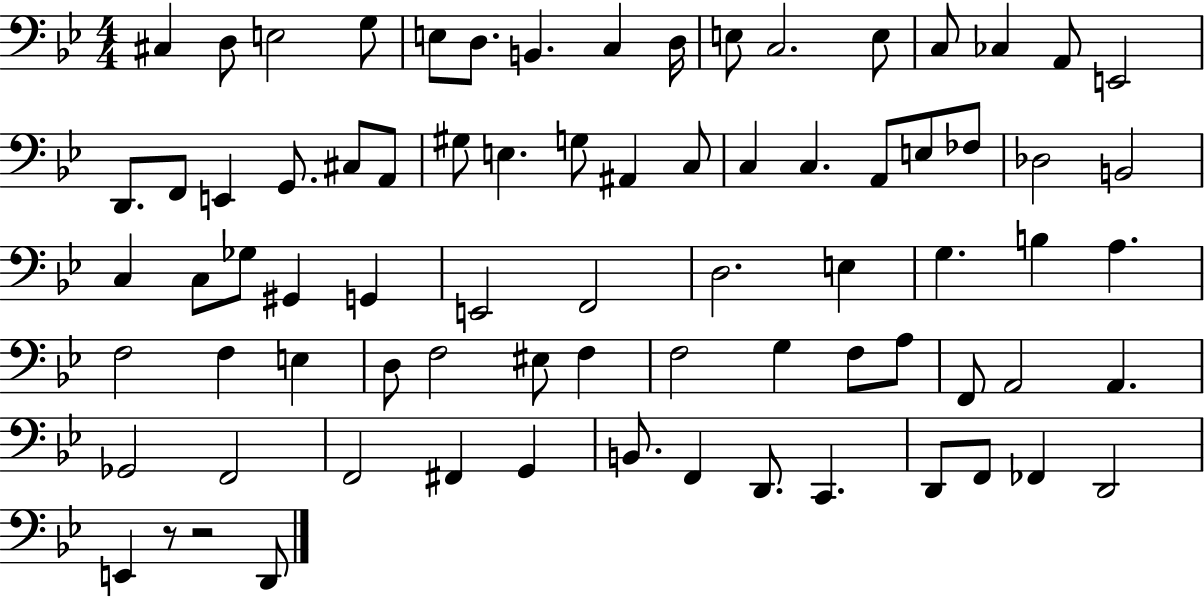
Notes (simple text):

C#3/q D3/e E3/h G3/e E3/e D3/e. B2/q. C3/q D3/s E3/e C3/h. E3/e C3/e Cb3/q A2/e E2/h D2/e. F2/e E2/q G2/e. C#3/e A2/e G#3/e E3/q. G3/e A#2/q C3/e C3/q C3/q. A2/e E3/e Fb3/e Db3/h B2/h C3/q C3/e Gb3/e G#2/q G2/q E2/h F2/h D3/h. E3/q G3/q. B3/q A3/q. F3/h F3/q E3/q D3/e F3/h E#3/e F3/q F3/h G3/q F3/e A3/e F2/e A2/h A2/q. Gb2/h F2/h F2/h F#2/q G2/q B2/e. F2/q D2/e. C2/q. D2/e F2/e Fb2/q D2/h E2/q R/e R/h D2/e